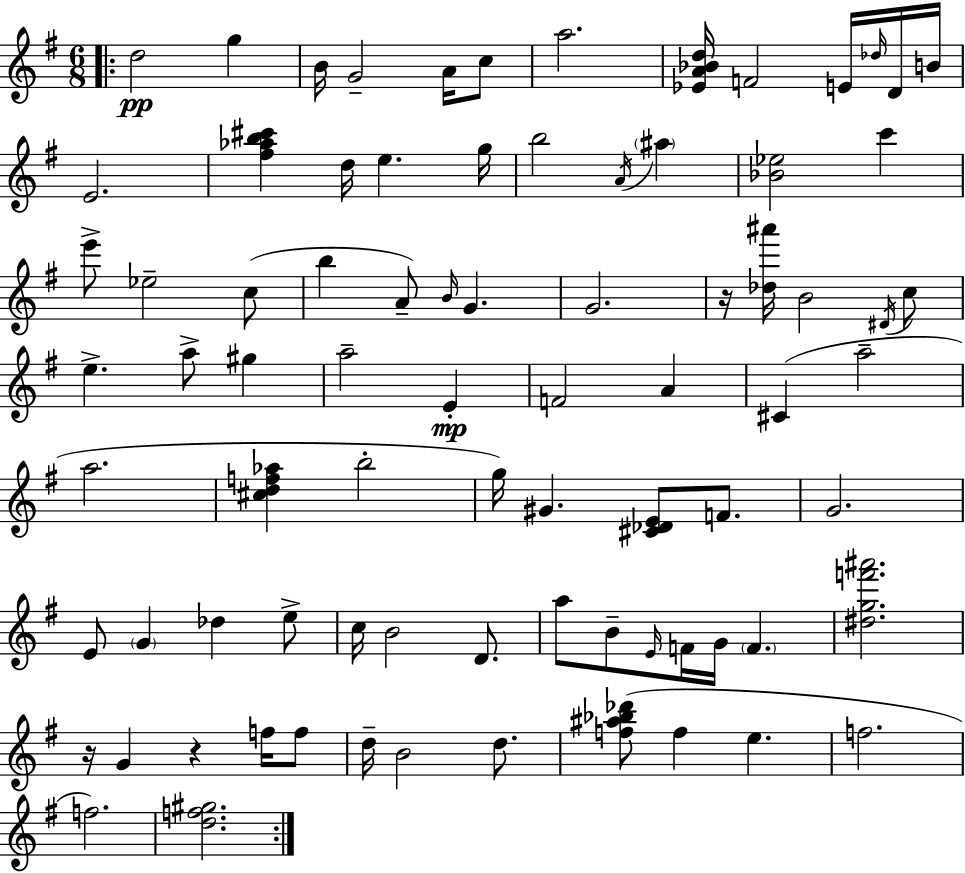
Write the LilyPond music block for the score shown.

{
  \clef treble
  \numericTimeSignature
  \time 6/8
  \key g \major
  \repeat volta 2 { \bar ".|:" d''2\pp g''4 | b'16 g'2-- a'16 c''8 | a''2. | <ees' a' bes' d''>16 f'2 e'16 \grace { des''16 } d'16 b'16 | \break e'2. | <fis'' aes'' b'' cis'''>4 d''16 e''4. g''16 | b''2 \acciaccatura { a'16 } \parenthesize ais''4 | <bes' ees''>2 c'''4 | \break e'''8-> ees''2-- c''8( | b''4 a'8--) \grace { b'16 } g'4. | g'2. | r16 <des'' ais'''>16 b'2 \acciaccatura { dis'16 } c''8 | \break e''4.-> a''8-> gis''4 | a''2-- e'4-.\mp | f'2 a'4 | cis'4( a''2-- | \break a''2. | <cis'' d'' f'' aes''>4 b''2-. | g''16) gis'4. <cis' des' e'>8 f'8. | g'2. | \break e'8 \parenthesize g'4 des''4 e''8-> | c''16 b'2 d'8. | a''8 b'8-- \grace { e'16 } f'16 g'16 \parenthesize f'4. | <dis'' g'' f''' ais'''>2. | \break r16 g'4 r4 f''16 f''8 | d''16-- b'2 d''8. | <f'' ais'' bes'' des'''>8( f''4 e''4. | f''2. | \break f''2.) | <d'' f'' gis''>2. | }
}